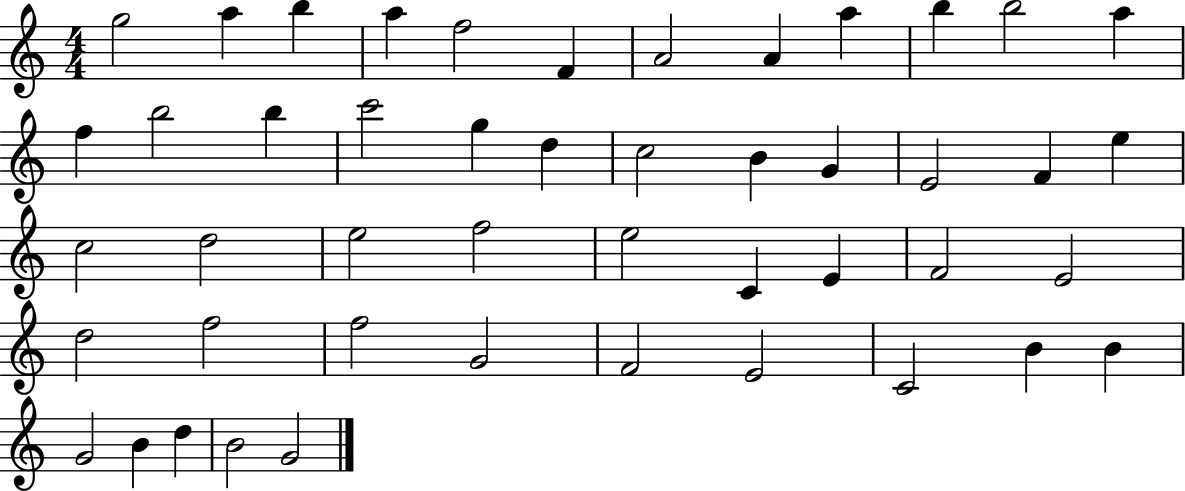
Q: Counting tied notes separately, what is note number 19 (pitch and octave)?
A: C5